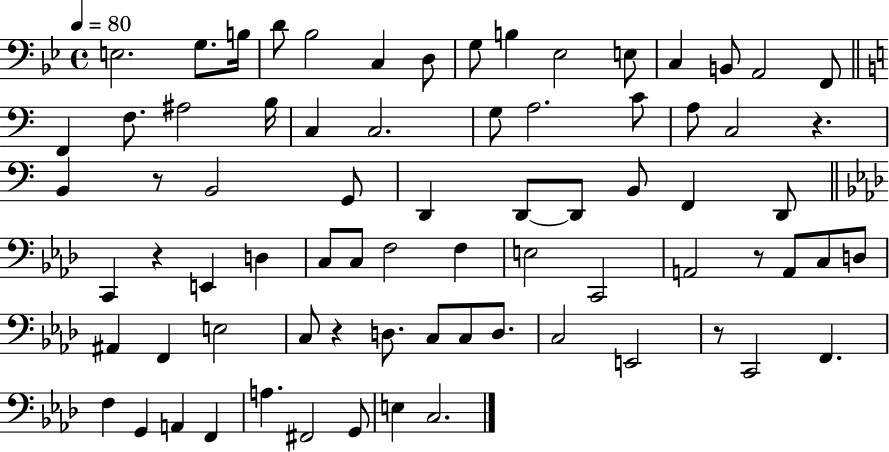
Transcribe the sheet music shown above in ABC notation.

X:1
T:
M:C
L:1/8
Q:1/4=80
K:Bb clef=bass
=E,6 G,3/2 =B,/2 | D B,4 C,2 D, | G, =B,2 E,4 =E, | C,2 =B,, A,,4 F,, ||
K:C clef=bass
F,,2 F,3/2 ^A,4 B,/2 | C,2 C,6 | G, A,6 C | A, C,4 z3 |
B,,2 z B,,4 G,, | D,,2 D,,- D,, B,, F,,2 D,, ||
K:Ab clef=bass
C,,2 z2 =E,,2 =D,2 | C, C, F,4 F,2 | =E,4 C,,4 | =A,,4 z =A,, C, =D, |
^A,,2 F,,2 =E,4 | C, z2 =D,3/2 C, C, =D,3/2 | C,4 =E,,4 | z C,,4 F,,3 |
F,2 G,,2 =A,,2 F,,2 | =A,3 ^F,,4 G,, | =E,2 C,6 |]